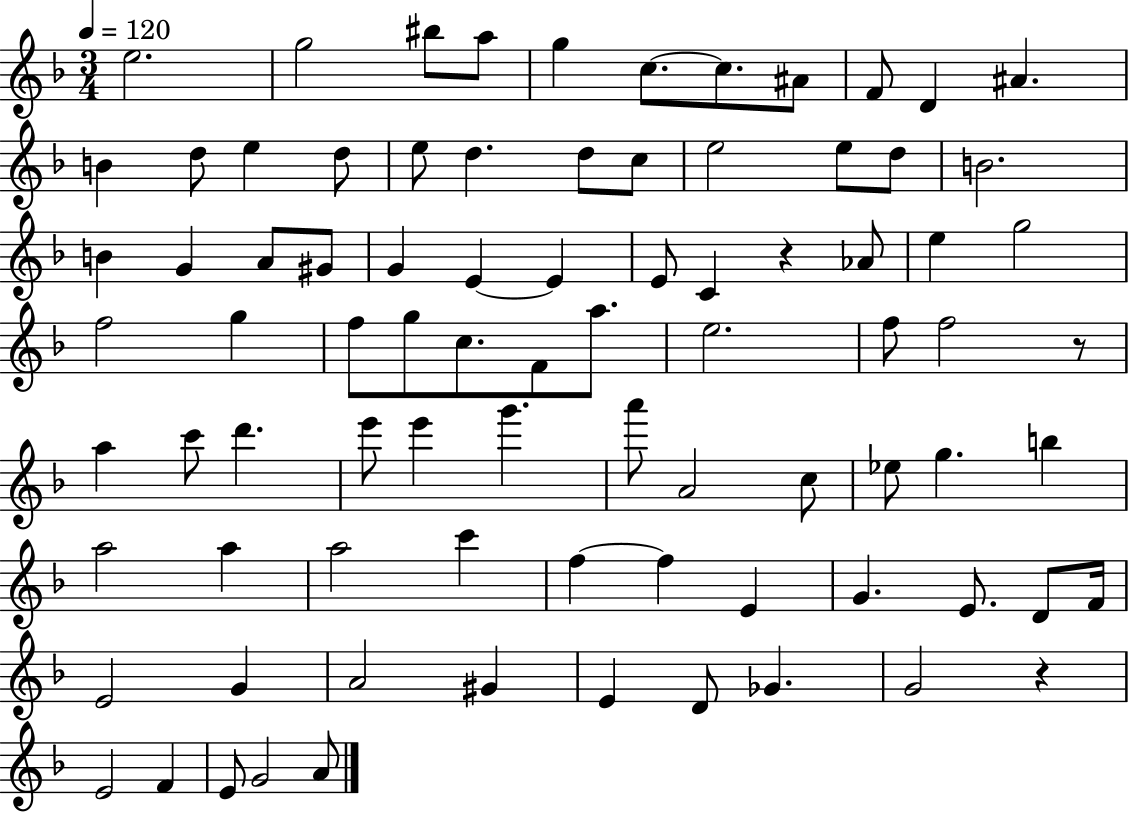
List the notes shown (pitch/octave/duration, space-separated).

E5/h. G5/h B#5/e A5/e G5/q C5/e. C5/e. A#4/e F4/e D4/q A#4/q. B4/q D5/e E5/q D5/e E5/e D5/q. D5/e C5/e E5/h E5/e D5/e B4/h. B4/q G4/q A4/e G#4/e G4/q E4/q E4/q E4/e C4/q R/q Ab4/e E5/q G5/h F5/h G5/q F5/e G5/e C5/e. F4/e A5/e. E5/h. F5/e F5/h R/e A5/q C6/e D6/q. E6/e E6/q G6/q. A6/e A4/h C5/e Eb5/e G5/q. B5/q A5/h A5/q A5/h C6/q F5/q F5/q E4/q G4/q. E4/e. D4/e F4/s E4/h G4/q A4/h G#4/q E4/q D4/e Gb4/q. G4/h R/q E4/h F4/q E4/e G4/h A4/e